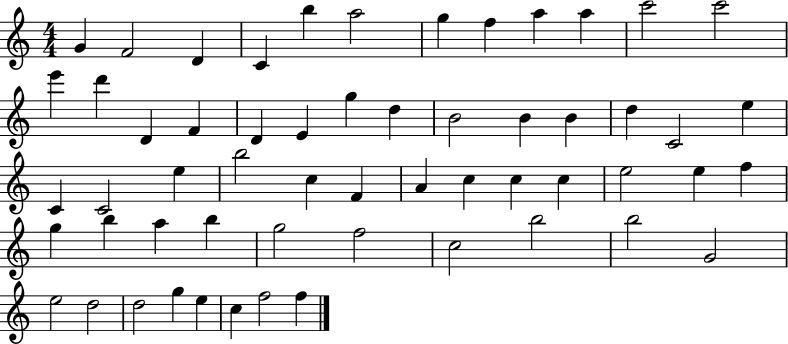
{
  \clef treble
  \numericTimeSignature
  \time 4/4
  \key c \major
  g'4 f'2 d'4 | c'4 b''4 a''2 | g''4 f''4 a''4 a''4 | c'''2 c'''2 | \break e'''4 d'''4 d'4 f'4 | d'4 e'4 g''4 d''4 | b'2 b'4 b'4 | d''4 c'2 e''4 | \break c'4 c'2 e''4 | b''2 c''4 f'4 | a'4 c''4 c''4 c''4 | e''2 e''4 f''4 | \break g''4 b''4 a''4 b''4 | g''2 f''2 | c''2 b''2 | b''2 g'2 | \break e''2 d''2 | d''2 g''4 e''4 | c''4 f''2 f''4 | \bar "|."
}